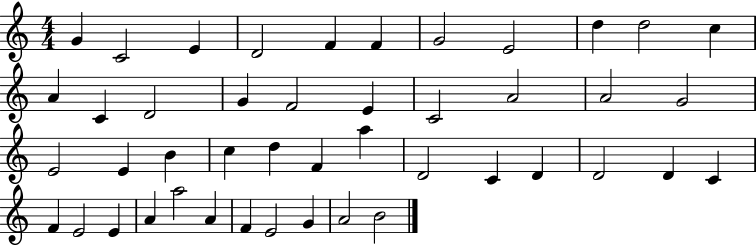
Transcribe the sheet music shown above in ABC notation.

X:1
T:
M:4/4
L:1/8
K:C
G2 C4 E2 | D4 F2 F2 | G4 E4 | d2 d4 c2 |
A2 C2 D4 | G2 F4 E2 | C4 A4 | A4 G4 |
E4 E2 B2 | c2 d2 F2 a2 | D4 C2 D2 | D4 D2 C2 |
F2 E4 E2 | A2 a4 A2 | F2 E4 G2 | A4 B4 |]